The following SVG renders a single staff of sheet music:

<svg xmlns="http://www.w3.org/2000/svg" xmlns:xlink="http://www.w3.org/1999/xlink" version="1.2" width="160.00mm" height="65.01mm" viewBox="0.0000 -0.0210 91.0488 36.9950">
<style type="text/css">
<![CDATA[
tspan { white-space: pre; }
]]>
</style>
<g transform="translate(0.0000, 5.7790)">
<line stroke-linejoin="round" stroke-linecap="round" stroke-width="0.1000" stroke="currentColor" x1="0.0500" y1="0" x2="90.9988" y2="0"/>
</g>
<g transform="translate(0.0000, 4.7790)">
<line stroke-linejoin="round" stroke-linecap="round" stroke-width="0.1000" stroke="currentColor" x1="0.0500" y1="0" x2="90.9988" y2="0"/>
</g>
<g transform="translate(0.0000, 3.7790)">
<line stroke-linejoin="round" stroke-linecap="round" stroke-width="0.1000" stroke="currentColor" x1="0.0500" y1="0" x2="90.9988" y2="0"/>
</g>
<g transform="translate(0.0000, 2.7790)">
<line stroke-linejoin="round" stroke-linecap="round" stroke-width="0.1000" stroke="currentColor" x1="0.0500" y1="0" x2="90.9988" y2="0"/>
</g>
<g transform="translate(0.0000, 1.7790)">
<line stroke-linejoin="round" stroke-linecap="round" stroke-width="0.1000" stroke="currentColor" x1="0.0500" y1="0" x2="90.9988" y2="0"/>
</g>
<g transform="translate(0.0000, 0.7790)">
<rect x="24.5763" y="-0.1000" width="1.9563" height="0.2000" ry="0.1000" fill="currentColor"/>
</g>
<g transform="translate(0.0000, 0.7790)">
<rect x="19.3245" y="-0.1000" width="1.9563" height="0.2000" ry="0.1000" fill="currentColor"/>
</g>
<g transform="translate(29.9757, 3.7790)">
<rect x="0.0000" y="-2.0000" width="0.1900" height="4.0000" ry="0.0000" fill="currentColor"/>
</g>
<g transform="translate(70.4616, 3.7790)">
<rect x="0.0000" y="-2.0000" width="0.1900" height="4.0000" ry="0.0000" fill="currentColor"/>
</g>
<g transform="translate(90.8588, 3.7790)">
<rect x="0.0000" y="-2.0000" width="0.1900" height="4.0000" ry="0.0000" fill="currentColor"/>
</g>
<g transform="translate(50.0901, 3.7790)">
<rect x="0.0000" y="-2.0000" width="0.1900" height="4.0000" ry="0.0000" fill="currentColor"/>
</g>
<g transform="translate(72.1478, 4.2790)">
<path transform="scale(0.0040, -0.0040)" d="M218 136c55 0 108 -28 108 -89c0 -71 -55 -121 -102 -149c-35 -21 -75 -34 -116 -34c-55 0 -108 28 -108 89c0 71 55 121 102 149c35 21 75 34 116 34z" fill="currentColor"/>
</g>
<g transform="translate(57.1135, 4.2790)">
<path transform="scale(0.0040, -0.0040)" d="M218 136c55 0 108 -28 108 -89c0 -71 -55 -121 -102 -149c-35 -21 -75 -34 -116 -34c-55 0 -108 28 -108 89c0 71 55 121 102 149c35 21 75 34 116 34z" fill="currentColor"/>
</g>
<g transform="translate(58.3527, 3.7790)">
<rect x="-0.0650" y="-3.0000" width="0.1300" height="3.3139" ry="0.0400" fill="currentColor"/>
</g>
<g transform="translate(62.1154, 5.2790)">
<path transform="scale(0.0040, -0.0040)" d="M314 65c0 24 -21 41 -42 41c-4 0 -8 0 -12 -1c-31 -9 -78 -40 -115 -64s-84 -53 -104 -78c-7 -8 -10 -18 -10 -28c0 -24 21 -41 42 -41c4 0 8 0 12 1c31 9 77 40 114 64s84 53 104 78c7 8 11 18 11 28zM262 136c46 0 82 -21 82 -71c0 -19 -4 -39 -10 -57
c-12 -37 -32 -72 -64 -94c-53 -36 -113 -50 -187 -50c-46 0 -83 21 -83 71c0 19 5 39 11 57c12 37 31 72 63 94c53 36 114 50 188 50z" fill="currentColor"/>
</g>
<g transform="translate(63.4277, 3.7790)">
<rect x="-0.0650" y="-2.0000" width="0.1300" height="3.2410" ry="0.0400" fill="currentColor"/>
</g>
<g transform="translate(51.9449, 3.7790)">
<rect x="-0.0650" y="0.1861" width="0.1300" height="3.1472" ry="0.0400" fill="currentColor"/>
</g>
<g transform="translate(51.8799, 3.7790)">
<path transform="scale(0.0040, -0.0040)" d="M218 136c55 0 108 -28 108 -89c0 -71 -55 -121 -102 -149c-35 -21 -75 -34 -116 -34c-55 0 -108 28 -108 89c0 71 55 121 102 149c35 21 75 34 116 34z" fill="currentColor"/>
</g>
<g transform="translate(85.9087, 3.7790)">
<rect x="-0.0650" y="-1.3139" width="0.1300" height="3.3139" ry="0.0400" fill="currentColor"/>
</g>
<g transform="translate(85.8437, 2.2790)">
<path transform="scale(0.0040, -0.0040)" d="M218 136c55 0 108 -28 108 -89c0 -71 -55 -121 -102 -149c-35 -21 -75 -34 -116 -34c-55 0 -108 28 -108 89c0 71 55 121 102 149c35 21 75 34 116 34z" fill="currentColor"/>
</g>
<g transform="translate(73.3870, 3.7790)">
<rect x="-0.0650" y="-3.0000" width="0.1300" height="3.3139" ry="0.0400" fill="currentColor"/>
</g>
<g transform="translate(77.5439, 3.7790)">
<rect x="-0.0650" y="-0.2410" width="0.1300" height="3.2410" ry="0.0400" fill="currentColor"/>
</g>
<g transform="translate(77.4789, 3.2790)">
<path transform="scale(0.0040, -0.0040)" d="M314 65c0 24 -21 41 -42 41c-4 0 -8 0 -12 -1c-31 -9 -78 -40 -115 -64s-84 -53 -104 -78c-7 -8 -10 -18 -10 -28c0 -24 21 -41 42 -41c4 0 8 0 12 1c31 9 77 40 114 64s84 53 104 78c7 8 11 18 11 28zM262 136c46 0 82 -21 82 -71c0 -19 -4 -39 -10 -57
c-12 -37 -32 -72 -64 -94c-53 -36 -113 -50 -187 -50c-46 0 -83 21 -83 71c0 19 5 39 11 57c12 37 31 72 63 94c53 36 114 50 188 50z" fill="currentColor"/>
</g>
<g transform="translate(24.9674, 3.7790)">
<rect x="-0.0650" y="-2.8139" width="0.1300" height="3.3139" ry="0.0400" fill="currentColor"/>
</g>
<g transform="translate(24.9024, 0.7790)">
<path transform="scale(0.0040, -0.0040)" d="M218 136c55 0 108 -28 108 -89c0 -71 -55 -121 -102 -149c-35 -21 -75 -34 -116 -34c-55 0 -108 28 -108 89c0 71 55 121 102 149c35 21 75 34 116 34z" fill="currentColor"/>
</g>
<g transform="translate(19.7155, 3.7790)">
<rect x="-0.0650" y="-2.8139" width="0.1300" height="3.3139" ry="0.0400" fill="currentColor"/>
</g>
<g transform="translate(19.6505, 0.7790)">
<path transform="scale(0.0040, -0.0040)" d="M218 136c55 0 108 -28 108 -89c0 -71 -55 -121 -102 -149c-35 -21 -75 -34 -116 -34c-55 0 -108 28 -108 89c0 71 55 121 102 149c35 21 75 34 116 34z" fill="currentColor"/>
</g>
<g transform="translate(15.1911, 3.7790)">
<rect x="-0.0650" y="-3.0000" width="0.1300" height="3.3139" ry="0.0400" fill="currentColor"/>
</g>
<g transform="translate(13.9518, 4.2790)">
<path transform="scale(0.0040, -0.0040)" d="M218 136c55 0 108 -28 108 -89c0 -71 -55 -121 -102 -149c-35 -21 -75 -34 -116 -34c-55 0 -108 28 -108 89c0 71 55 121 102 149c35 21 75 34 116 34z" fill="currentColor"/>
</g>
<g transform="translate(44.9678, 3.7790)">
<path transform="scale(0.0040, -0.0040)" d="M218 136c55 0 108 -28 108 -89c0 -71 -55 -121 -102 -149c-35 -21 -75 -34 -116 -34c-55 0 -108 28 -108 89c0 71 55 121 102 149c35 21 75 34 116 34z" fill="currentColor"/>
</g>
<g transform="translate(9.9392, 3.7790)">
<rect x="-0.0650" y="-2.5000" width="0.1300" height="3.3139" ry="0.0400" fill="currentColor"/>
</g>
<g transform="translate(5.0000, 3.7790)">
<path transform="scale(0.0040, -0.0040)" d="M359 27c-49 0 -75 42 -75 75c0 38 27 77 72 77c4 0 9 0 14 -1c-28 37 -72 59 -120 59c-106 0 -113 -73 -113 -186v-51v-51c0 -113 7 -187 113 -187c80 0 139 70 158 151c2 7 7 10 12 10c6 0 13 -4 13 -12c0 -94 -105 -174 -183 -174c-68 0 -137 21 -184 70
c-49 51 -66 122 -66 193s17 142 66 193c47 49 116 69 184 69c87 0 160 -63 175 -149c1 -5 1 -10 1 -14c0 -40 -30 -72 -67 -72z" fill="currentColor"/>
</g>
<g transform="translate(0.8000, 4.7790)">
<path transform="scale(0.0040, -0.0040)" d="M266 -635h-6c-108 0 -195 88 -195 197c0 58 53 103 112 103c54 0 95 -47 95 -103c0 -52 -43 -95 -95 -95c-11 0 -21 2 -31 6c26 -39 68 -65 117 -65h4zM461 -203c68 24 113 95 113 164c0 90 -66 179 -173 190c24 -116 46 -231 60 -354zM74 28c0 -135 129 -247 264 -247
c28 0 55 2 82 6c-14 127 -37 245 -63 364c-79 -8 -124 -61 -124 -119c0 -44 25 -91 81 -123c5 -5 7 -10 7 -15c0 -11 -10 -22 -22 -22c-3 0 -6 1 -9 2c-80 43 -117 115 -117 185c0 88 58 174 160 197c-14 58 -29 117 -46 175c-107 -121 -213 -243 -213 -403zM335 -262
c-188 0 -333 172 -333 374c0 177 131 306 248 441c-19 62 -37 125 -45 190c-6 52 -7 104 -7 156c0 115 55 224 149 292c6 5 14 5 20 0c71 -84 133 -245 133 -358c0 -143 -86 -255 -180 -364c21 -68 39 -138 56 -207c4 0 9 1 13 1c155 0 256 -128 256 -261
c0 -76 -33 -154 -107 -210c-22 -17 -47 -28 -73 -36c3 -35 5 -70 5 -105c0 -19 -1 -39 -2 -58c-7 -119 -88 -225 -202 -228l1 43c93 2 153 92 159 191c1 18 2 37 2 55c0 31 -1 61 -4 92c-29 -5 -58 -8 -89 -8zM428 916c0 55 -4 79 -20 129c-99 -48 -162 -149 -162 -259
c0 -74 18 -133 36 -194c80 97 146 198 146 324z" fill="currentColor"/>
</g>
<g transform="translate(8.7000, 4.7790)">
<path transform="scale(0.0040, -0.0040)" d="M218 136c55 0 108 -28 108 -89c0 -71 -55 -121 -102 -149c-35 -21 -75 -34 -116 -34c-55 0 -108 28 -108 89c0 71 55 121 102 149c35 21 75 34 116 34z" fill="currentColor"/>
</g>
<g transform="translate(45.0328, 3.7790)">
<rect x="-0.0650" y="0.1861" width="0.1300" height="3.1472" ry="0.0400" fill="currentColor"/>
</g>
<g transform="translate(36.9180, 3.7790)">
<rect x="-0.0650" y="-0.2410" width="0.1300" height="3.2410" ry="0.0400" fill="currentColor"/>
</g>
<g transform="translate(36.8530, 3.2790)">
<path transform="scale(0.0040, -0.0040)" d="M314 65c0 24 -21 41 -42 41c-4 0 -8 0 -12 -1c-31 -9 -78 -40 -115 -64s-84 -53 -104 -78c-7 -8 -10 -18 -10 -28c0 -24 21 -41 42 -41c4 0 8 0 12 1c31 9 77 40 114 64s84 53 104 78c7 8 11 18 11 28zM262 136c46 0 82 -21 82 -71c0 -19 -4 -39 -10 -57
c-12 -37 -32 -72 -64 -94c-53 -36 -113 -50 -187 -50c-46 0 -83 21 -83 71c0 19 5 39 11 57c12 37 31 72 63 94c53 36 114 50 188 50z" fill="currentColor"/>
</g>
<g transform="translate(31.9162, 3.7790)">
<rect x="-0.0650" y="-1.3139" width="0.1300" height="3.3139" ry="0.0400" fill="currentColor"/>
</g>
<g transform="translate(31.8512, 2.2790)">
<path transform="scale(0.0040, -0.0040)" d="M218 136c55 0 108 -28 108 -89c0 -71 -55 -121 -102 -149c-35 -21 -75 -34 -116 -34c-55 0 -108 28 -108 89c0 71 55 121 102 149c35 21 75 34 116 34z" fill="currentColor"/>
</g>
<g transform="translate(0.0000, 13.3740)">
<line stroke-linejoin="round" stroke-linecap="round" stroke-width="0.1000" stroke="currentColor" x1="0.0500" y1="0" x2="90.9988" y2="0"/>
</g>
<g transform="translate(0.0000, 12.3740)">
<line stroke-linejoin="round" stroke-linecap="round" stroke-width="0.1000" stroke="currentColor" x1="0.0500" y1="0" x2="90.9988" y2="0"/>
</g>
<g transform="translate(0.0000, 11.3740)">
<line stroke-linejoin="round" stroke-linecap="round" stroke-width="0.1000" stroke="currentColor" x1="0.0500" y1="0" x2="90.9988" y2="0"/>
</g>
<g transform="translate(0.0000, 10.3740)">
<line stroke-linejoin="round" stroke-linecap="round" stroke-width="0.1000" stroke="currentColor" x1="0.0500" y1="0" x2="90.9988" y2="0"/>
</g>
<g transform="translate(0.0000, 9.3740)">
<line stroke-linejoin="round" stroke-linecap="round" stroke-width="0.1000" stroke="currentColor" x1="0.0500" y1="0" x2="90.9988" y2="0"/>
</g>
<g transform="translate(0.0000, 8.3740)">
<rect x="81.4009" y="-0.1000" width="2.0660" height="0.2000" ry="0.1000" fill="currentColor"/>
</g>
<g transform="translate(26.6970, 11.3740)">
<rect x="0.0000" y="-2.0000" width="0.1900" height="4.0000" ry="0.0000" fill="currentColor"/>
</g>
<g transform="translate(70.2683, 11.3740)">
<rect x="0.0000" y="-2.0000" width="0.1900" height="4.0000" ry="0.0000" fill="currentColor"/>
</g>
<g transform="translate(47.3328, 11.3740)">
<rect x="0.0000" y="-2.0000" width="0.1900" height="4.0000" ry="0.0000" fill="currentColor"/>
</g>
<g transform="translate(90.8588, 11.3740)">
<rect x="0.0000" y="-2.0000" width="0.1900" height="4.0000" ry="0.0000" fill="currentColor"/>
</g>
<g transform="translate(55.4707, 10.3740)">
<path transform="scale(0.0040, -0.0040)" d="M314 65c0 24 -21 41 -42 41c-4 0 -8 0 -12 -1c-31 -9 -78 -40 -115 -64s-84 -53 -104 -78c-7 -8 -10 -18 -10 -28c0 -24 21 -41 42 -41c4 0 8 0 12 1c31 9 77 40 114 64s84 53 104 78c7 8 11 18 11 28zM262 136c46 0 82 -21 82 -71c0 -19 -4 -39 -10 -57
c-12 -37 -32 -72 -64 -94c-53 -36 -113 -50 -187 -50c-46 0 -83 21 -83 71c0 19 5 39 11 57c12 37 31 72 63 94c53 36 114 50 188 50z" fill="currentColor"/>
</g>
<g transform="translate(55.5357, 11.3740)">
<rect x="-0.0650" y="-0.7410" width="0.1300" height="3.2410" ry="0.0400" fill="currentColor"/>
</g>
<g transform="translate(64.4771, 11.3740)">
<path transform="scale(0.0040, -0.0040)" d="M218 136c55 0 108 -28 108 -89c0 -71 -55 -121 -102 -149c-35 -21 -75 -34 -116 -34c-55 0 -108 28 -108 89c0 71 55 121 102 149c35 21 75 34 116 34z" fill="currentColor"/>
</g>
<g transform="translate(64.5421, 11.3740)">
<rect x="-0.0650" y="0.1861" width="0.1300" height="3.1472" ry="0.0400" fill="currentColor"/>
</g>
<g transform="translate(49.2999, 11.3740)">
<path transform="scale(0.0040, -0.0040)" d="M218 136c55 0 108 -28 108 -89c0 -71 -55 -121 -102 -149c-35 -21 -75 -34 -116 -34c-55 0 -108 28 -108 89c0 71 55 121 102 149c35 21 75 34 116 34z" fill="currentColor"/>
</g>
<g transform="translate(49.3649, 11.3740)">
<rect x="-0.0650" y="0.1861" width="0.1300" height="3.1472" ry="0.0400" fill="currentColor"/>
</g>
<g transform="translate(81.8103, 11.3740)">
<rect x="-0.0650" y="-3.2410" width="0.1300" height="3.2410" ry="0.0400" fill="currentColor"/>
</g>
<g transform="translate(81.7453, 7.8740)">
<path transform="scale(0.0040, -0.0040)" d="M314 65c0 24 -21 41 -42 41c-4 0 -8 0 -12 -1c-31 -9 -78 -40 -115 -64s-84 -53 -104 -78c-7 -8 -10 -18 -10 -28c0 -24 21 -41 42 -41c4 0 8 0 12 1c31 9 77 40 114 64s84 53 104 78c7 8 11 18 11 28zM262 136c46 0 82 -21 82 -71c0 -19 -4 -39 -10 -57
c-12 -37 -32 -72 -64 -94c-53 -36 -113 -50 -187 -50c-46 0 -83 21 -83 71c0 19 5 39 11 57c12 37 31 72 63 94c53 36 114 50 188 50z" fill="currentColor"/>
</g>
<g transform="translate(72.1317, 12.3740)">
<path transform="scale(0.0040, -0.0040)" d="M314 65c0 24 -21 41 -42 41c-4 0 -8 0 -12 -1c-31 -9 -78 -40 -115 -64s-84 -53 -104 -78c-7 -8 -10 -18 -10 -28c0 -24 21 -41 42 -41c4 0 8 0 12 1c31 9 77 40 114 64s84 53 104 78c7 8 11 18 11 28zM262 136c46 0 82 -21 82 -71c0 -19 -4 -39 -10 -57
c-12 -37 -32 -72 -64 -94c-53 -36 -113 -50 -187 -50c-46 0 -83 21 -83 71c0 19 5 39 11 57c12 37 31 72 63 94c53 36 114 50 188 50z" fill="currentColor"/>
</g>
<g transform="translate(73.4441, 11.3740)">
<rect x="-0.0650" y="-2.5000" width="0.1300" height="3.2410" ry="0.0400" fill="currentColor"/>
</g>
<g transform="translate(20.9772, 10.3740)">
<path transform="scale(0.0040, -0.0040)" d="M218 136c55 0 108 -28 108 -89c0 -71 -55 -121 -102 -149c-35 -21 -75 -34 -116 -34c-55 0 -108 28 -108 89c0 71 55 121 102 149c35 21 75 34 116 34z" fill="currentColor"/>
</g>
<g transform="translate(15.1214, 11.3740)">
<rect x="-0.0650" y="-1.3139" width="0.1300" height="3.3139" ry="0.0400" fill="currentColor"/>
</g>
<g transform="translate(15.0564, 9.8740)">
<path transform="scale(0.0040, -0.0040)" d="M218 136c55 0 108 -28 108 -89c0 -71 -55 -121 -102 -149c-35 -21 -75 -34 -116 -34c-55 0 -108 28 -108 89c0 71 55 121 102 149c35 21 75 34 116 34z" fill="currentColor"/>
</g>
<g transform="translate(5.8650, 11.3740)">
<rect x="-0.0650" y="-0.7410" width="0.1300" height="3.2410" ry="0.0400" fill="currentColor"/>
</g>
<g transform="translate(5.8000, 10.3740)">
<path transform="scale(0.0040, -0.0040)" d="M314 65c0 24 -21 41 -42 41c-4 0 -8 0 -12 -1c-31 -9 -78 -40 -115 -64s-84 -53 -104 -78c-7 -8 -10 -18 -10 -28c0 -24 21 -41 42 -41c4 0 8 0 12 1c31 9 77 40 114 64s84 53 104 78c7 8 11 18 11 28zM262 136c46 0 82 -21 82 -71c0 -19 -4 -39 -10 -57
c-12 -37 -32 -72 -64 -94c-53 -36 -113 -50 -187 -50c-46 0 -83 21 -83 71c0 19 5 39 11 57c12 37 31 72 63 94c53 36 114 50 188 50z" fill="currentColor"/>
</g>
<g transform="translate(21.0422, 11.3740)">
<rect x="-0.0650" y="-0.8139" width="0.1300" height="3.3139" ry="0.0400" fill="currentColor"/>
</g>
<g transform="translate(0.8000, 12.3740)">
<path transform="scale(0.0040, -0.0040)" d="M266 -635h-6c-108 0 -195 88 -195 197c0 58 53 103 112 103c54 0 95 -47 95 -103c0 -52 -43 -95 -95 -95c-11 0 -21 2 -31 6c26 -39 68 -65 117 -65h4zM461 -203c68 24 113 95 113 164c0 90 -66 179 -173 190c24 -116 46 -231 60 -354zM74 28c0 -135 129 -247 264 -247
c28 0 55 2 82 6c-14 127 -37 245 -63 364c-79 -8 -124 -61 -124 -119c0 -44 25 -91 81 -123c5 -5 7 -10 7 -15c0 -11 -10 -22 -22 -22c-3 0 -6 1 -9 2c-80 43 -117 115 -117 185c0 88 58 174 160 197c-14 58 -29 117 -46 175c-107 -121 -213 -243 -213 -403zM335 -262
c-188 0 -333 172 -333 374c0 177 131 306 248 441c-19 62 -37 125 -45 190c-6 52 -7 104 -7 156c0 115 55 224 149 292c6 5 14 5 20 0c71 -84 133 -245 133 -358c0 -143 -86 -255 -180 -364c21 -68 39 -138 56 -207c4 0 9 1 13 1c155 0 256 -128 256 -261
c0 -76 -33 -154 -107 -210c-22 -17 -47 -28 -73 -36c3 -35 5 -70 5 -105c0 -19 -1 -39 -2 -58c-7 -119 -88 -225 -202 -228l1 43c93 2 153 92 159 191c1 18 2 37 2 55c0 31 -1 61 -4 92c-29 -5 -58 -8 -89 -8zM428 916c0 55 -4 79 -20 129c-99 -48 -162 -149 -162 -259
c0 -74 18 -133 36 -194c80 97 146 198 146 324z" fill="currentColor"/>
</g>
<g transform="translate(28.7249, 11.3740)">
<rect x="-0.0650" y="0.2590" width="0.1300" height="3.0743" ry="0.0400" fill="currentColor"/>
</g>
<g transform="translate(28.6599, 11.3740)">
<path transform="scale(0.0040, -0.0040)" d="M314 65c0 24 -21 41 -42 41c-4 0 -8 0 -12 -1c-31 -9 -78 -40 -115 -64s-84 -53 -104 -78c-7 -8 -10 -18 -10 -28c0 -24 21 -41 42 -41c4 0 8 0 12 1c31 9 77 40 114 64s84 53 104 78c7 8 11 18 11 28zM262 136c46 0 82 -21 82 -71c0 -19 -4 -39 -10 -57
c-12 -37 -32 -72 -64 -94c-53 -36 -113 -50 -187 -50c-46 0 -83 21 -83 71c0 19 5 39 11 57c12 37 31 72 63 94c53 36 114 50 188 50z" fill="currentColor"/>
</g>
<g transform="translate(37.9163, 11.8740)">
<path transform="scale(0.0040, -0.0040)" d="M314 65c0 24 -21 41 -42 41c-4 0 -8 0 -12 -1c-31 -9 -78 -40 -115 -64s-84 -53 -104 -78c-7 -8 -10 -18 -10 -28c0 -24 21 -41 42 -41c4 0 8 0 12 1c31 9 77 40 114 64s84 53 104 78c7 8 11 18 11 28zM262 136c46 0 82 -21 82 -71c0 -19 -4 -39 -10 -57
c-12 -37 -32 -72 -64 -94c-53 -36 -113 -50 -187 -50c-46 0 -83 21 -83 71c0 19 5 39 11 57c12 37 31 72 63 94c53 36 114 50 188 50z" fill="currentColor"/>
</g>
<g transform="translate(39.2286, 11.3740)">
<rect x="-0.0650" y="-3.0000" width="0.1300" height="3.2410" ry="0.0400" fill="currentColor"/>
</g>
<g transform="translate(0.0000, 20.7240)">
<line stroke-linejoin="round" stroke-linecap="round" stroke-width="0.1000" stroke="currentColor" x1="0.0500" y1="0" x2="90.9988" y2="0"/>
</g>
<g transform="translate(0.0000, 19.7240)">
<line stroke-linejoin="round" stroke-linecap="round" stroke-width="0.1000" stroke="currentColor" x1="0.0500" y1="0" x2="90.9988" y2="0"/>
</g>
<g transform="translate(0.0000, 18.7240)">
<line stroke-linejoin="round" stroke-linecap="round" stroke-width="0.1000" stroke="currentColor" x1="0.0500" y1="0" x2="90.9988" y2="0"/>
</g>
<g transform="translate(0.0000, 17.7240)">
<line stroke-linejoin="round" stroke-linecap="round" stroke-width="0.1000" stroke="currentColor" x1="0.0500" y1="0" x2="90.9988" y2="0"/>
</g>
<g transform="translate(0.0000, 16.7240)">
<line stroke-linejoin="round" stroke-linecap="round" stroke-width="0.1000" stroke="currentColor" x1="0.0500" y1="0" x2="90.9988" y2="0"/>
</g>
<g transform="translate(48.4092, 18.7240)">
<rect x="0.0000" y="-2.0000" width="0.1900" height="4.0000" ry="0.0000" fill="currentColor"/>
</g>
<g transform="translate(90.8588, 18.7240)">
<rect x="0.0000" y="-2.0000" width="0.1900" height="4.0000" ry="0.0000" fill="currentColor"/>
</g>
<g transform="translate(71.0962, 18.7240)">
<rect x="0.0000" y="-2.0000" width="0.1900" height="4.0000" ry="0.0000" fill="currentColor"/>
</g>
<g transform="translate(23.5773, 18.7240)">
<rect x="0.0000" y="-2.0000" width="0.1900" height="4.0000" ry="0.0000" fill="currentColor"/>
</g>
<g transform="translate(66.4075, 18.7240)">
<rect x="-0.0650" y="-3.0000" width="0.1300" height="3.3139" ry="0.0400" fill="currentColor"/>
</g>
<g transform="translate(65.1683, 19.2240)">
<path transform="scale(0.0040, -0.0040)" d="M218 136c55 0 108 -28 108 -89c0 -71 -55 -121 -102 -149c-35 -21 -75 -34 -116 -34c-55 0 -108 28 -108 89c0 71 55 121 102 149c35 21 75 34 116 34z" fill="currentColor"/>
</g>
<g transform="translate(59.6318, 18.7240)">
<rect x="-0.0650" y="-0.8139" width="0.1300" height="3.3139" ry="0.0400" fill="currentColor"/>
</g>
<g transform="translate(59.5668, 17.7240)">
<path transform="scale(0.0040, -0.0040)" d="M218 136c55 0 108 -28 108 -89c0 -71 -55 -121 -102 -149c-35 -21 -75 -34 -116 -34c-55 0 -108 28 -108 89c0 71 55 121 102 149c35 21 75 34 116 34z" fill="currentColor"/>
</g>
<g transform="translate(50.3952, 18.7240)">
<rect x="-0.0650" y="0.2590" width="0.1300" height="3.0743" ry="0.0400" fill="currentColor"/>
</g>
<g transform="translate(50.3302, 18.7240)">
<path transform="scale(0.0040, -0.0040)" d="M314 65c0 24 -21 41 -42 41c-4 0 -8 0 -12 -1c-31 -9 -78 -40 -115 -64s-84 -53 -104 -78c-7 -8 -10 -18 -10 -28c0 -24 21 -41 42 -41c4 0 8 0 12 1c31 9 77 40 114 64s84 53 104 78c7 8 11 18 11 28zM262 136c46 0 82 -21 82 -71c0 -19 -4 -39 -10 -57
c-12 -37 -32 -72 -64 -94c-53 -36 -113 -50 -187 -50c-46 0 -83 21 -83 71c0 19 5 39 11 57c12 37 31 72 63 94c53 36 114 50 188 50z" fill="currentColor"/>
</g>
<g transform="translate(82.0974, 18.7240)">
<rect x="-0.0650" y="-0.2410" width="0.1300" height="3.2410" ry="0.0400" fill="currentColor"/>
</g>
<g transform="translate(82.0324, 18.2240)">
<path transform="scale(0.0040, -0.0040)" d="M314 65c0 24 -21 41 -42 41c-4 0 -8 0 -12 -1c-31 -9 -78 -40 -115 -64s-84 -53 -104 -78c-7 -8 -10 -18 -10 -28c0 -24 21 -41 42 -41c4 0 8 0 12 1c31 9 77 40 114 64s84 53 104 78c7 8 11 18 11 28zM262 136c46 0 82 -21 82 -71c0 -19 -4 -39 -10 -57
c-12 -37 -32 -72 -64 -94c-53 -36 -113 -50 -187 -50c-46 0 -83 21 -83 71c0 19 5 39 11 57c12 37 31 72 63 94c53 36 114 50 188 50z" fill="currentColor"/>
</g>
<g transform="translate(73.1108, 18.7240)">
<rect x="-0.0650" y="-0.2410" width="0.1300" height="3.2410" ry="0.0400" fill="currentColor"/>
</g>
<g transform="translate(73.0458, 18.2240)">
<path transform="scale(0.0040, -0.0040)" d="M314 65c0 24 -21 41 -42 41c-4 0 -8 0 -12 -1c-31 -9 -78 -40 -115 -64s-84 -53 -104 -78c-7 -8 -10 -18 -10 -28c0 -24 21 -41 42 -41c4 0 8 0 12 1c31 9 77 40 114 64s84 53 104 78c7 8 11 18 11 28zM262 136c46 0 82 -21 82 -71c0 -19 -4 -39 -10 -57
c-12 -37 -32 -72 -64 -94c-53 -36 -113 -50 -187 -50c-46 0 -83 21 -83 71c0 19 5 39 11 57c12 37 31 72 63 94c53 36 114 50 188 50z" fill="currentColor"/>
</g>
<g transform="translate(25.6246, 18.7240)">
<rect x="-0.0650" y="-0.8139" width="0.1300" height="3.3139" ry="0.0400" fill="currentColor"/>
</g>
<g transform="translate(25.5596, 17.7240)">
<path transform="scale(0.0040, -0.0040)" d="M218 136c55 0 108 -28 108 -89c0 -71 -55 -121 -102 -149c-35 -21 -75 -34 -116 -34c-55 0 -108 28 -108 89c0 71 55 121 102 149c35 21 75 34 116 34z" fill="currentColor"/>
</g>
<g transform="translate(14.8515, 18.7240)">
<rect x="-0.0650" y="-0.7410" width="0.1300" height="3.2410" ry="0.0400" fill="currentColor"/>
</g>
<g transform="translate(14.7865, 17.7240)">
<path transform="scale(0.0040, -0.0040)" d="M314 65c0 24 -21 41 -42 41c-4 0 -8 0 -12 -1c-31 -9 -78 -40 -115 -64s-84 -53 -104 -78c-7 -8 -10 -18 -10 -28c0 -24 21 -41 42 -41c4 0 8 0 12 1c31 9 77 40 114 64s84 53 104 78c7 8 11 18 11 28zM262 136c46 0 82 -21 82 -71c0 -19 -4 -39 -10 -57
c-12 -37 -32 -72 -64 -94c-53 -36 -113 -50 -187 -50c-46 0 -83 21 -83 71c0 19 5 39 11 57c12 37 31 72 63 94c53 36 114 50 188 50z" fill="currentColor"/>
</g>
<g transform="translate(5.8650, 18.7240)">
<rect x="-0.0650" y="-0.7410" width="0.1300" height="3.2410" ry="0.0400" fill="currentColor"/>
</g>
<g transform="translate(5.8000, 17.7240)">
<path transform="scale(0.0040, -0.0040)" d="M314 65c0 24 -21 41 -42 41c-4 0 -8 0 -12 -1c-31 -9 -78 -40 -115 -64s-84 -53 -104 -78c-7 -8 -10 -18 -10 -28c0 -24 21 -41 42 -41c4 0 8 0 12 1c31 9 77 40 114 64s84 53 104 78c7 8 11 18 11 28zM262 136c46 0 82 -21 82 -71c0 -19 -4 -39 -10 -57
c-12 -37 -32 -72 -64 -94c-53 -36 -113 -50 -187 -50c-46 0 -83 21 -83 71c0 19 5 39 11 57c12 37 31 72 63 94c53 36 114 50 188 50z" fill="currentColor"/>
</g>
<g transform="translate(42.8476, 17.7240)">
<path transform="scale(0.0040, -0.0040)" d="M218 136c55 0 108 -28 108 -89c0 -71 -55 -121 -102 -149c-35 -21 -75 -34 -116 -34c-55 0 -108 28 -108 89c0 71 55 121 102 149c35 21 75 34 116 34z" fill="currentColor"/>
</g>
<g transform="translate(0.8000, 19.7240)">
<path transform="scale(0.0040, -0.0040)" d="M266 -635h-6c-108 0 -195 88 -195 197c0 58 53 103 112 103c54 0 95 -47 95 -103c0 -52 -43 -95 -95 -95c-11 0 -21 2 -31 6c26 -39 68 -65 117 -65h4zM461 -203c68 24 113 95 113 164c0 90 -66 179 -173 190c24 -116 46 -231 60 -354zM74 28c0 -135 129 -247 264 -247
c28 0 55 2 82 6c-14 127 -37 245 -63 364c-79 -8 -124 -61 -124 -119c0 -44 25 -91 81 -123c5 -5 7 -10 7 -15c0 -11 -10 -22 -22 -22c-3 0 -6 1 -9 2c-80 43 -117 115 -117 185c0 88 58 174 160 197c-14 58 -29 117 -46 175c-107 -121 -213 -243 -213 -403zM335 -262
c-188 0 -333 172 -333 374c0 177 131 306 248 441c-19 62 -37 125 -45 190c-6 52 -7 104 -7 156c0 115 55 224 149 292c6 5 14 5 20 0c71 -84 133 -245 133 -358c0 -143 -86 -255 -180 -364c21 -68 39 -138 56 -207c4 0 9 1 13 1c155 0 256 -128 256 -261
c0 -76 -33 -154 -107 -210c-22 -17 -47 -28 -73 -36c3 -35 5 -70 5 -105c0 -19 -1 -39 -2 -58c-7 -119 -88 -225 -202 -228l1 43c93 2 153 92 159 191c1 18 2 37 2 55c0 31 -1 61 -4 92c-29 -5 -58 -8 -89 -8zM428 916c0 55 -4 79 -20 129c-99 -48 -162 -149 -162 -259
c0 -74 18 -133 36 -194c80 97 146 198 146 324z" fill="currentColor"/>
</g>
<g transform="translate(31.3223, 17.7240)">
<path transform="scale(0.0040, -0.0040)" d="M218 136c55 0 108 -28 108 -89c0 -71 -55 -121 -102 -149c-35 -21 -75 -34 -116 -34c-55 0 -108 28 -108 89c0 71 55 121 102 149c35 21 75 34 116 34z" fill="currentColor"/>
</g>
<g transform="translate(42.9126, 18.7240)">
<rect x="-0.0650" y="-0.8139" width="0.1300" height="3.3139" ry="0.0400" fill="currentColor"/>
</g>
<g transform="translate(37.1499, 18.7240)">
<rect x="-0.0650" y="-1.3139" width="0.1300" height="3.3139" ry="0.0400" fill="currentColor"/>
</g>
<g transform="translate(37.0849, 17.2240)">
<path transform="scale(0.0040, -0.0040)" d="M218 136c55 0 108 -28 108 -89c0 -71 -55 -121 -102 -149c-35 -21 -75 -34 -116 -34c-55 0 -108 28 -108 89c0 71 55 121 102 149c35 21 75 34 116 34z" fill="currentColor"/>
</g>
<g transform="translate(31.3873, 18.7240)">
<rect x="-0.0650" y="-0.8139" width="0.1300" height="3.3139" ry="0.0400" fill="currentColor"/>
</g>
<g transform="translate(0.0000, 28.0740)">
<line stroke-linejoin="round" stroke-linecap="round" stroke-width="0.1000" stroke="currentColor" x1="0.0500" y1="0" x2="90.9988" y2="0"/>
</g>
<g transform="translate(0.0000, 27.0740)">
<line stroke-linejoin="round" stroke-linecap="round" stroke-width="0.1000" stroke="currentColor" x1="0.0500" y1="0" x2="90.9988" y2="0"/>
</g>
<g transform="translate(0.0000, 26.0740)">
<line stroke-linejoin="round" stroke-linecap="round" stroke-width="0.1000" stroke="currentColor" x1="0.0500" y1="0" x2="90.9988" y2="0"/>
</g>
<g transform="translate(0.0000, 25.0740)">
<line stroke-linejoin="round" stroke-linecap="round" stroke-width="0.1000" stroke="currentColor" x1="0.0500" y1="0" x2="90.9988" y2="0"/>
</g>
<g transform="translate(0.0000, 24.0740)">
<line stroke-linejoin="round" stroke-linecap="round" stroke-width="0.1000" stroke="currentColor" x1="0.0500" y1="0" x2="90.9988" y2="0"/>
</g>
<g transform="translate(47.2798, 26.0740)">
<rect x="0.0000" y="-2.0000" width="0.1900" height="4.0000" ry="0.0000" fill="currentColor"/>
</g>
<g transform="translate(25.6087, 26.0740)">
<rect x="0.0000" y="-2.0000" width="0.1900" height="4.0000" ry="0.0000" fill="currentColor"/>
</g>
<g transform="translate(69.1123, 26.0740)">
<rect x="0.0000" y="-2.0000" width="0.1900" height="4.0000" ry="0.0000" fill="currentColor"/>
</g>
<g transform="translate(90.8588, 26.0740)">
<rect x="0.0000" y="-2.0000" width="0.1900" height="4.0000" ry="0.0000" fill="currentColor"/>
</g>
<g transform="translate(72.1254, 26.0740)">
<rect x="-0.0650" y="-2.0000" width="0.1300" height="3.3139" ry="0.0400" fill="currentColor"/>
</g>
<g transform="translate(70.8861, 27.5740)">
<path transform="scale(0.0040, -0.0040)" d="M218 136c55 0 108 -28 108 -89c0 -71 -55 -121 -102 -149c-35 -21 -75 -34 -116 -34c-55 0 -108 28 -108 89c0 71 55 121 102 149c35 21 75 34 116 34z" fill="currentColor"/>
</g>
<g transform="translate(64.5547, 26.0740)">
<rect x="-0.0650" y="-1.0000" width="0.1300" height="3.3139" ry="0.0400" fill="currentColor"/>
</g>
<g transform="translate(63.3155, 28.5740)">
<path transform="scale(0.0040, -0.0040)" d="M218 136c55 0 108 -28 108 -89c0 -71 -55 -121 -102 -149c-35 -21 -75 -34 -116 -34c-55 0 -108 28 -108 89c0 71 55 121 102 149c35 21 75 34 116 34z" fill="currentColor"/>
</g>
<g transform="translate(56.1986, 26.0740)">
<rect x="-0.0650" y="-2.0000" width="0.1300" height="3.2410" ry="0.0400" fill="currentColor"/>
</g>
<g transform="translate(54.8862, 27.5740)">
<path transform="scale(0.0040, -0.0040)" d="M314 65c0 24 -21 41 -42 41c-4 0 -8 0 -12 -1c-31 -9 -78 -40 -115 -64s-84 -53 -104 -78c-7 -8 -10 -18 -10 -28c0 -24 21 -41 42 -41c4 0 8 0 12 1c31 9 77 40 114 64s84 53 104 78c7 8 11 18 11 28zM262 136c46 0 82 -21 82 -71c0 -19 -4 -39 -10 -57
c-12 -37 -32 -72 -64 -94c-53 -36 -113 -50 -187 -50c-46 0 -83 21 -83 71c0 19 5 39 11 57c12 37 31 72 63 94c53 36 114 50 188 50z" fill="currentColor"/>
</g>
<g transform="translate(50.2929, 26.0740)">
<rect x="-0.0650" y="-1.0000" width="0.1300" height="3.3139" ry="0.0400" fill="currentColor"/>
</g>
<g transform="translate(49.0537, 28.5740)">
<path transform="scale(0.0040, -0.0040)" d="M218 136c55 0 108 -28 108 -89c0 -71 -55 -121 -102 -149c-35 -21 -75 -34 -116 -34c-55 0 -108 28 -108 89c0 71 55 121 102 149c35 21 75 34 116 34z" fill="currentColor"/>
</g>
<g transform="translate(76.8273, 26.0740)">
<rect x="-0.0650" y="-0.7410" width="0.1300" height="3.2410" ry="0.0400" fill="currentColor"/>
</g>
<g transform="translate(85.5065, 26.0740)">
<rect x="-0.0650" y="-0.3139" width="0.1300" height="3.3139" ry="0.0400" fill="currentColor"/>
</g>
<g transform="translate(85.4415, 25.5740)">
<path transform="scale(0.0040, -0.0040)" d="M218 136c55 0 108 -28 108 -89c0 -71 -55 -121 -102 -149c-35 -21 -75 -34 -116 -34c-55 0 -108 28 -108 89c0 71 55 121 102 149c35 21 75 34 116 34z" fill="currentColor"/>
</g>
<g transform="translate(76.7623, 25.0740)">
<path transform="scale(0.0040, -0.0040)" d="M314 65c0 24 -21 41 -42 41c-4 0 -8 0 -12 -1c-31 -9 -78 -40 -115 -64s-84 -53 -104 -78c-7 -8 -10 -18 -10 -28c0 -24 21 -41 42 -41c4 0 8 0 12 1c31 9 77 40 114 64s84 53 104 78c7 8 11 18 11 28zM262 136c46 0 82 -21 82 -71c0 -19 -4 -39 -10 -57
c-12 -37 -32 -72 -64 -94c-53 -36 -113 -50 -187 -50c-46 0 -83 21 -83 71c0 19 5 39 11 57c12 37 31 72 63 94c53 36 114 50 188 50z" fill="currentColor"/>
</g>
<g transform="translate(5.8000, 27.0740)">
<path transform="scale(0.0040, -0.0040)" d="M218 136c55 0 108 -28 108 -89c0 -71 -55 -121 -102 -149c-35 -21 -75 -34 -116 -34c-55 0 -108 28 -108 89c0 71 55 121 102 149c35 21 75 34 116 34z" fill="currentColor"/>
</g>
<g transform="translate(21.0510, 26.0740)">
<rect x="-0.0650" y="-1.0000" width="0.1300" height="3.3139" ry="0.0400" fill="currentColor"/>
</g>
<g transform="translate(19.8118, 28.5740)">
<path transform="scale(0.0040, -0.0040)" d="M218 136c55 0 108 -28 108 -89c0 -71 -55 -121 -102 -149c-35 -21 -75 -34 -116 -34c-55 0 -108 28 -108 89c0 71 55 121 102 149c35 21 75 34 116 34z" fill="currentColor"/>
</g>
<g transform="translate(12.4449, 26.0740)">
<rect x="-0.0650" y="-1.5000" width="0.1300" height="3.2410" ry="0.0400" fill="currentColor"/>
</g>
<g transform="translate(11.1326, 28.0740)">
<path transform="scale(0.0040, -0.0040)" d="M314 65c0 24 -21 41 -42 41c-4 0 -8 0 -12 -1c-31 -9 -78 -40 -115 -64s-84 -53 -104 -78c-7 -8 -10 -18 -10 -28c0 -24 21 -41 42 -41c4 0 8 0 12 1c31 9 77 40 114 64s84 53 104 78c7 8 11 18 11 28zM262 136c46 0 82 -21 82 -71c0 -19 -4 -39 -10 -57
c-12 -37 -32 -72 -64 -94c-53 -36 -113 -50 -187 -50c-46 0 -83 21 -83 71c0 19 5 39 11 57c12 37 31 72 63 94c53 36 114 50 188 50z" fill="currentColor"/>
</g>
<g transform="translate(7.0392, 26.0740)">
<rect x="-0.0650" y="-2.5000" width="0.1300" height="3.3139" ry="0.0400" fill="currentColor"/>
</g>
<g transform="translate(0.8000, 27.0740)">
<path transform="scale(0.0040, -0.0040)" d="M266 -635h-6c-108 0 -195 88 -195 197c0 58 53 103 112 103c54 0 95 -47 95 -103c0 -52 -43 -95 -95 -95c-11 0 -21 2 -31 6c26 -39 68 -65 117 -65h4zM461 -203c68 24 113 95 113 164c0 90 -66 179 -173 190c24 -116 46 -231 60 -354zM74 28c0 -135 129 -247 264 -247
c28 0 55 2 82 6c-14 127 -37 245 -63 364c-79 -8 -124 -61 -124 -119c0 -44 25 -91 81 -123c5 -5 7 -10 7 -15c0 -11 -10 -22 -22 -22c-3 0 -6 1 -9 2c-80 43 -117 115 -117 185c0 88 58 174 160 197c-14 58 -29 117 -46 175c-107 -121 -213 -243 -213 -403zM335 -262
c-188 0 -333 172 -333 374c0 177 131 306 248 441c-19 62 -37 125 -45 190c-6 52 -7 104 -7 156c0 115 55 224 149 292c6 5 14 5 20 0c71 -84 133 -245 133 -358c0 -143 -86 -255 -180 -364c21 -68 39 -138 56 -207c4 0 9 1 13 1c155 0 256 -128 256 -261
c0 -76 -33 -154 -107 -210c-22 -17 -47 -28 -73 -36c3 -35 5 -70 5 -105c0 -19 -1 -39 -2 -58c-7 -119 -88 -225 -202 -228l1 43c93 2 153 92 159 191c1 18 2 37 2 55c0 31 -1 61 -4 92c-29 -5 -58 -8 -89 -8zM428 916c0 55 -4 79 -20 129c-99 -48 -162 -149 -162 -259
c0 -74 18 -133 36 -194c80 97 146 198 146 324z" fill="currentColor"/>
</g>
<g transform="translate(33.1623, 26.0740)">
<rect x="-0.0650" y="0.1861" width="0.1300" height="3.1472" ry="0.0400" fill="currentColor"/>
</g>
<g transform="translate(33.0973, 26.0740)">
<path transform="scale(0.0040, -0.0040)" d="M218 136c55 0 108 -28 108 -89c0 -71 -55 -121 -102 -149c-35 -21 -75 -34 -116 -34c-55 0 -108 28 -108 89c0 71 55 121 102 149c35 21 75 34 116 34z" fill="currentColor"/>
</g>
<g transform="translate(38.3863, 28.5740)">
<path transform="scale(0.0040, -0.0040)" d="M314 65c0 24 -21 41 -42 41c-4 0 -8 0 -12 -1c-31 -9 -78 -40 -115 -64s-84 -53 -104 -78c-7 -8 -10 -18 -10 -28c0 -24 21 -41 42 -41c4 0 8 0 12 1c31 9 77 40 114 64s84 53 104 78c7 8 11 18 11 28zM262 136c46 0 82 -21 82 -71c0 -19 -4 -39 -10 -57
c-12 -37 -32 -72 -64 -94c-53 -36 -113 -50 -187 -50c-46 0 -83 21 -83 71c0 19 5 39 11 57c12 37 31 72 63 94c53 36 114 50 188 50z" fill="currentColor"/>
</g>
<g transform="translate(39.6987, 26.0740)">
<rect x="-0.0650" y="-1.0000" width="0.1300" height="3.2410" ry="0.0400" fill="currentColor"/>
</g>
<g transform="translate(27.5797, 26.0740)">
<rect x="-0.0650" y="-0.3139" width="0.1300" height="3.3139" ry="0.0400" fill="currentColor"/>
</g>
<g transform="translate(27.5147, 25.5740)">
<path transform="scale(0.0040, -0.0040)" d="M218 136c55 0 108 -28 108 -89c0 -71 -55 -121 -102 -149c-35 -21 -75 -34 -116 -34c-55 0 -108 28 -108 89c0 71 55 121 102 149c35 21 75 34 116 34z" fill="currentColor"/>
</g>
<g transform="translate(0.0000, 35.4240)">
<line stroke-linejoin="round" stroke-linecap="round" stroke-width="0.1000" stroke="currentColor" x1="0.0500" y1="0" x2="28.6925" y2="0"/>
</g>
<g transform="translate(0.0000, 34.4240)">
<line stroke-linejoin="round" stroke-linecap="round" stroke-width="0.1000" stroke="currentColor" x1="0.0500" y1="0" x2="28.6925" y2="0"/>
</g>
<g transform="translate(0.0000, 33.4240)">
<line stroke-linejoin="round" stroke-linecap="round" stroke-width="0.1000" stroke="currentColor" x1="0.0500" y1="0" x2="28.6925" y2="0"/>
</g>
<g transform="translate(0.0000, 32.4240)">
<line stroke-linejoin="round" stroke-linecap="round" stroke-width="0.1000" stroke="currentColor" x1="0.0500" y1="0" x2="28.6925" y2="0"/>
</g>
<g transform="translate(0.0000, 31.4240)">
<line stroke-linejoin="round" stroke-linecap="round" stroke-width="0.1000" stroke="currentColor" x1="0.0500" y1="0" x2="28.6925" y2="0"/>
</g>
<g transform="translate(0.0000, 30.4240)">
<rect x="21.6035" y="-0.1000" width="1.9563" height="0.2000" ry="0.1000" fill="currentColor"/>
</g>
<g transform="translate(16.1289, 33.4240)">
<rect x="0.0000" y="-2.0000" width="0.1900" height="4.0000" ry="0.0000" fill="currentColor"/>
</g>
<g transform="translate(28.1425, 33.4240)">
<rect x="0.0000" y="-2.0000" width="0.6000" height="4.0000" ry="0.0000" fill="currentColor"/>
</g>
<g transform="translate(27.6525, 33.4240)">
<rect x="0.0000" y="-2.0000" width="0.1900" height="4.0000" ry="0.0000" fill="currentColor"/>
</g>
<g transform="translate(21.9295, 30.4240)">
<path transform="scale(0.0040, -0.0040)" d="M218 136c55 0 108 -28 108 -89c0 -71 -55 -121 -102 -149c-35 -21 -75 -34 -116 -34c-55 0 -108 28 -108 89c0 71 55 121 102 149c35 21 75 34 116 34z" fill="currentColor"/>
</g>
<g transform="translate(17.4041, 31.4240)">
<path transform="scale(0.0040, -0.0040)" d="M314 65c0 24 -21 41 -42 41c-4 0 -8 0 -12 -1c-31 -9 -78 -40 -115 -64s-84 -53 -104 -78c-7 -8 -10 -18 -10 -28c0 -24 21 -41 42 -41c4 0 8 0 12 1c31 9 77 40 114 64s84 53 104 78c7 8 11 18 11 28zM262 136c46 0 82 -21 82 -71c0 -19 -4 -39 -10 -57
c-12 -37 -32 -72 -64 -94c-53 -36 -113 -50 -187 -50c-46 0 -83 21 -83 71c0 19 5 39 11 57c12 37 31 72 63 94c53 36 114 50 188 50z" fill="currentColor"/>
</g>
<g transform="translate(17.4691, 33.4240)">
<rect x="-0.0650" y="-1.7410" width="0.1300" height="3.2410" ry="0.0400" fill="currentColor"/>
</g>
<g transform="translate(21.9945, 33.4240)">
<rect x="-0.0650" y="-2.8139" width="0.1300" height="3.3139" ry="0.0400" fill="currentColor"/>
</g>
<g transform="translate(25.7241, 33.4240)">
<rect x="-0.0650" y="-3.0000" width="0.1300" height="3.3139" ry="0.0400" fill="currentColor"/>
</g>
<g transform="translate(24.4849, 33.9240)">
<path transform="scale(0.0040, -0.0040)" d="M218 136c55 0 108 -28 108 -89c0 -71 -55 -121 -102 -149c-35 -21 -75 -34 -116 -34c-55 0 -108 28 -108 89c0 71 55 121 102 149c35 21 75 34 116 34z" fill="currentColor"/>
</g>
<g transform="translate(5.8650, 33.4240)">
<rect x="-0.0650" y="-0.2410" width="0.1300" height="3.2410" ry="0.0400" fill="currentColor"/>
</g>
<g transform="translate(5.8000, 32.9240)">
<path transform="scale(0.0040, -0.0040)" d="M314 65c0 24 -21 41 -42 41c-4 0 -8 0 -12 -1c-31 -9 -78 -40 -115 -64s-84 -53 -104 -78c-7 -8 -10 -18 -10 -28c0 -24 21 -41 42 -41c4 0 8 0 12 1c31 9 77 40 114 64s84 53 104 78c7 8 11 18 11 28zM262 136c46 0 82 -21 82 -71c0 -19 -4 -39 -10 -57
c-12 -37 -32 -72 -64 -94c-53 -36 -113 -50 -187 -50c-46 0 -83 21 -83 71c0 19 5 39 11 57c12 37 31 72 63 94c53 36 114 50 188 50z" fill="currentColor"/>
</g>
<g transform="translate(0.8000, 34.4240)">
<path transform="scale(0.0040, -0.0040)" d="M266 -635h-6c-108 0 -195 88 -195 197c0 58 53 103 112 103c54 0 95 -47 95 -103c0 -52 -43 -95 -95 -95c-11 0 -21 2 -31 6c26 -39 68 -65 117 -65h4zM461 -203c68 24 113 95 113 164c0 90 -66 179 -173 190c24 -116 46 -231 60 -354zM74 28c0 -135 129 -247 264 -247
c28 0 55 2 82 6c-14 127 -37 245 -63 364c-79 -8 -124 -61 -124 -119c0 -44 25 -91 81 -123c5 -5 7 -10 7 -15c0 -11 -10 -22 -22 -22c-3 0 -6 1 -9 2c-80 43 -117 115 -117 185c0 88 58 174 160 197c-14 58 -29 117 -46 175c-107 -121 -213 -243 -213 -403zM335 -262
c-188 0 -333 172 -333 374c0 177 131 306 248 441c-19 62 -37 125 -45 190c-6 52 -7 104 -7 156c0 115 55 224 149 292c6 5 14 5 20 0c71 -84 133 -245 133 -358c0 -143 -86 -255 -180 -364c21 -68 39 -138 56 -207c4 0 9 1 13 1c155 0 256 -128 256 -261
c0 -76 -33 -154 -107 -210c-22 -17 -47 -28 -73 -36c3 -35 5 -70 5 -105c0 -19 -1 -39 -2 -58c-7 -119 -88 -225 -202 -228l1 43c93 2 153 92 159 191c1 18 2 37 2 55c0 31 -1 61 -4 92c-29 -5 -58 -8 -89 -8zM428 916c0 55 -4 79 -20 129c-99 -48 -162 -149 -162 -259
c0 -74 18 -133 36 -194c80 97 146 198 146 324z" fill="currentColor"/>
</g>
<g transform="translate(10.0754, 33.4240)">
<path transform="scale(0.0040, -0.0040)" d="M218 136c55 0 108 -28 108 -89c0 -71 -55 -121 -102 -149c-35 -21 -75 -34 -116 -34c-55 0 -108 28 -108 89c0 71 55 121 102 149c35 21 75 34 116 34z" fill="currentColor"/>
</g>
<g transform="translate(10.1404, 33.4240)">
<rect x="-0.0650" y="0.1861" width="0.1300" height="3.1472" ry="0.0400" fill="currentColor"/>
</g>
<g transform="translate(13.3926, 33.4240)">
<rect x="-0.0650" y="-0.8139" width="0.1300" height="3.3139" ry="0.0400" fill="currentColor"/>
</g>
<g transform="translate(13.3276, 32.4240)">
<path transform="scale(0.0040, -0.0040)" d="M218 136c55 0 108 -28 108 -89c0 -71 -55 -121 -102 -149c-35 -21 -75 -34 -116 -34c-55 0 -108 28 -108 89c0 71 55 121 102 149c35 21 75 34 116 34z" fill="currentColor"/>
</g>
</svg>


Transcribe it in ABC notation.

X:1
T:
M:C
L:1/8
K:C
G2 A2 a2 a2 | e2 c4 B2 | B2 A2 F4 | A2 c4 e2 |
d4 e2 d2 | B4 A4 | B2 d4 B2 | G4 b4 |
d4 d4 | d2 d2 e2 d2 | B4 d2 A2 | c4 c4 |
G2 E4 D2 | c2 B2 D4 | D2 F4 D2 | F2 d4 c2 |
c4 B2 d2 | f4 a2 A2 |]